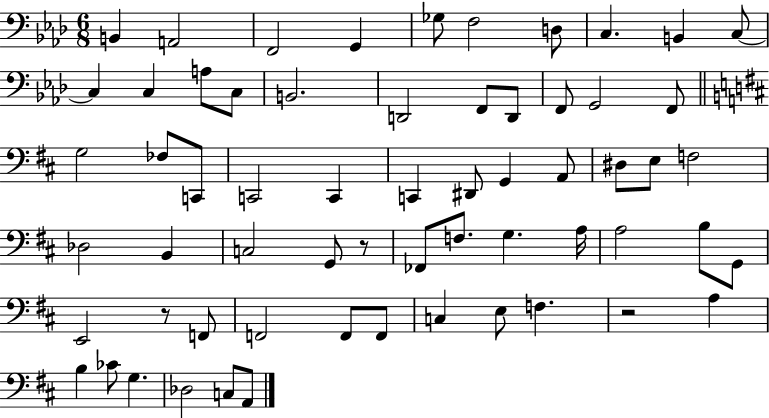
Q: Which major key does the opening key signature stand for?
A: Ab major